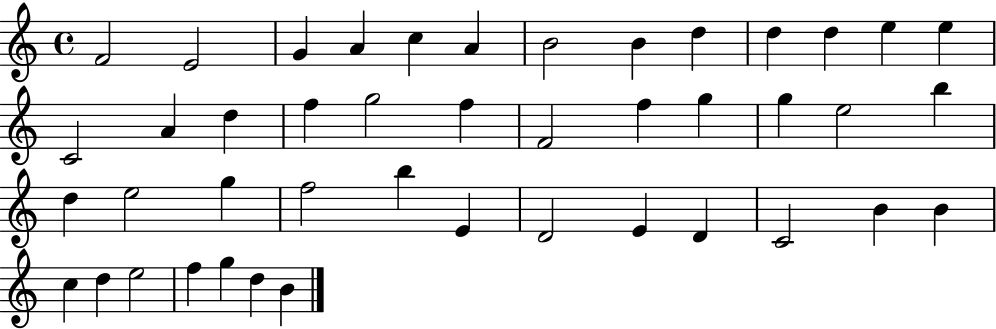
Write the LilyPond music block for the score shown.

{
  \clef treble
  \time 4/4
  \defaultTimeSignature
  \key c \major
  f'2 e'2 | g'4 a'4 c''4 a'4 | b'2 b'4 d''4 | d''4 d''4 e''4 e''4 | \break c'2 a'4 d''4 | f''4 g''2 f''4 | f'2 f''4 g''4 | g''4 e''2 b''4 | \break d''4 e''2 g''4 | f''2 b''4 e'4 | d'2 e'4 d'4 | c'2 b'4 b'4 | \break c''4 d''4 e''2 | f''4 g''4 d''4 b'4 | \bar "|."
}